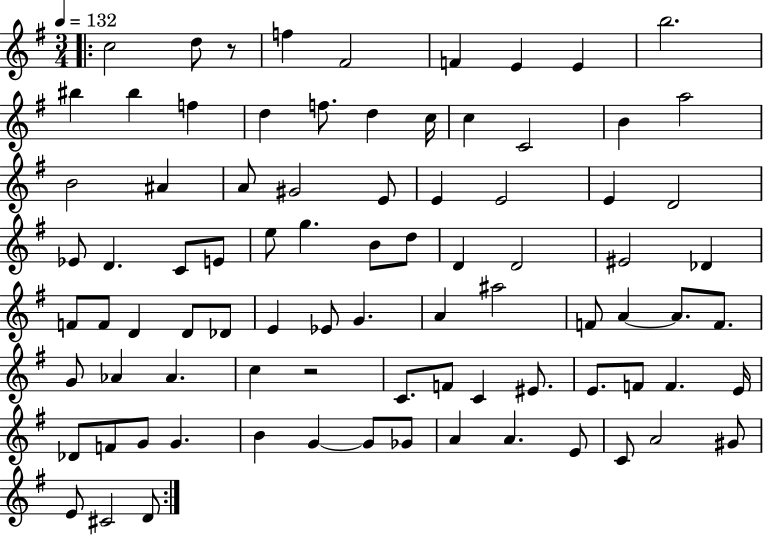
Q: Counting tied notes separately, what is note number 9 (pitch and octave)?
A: B#5